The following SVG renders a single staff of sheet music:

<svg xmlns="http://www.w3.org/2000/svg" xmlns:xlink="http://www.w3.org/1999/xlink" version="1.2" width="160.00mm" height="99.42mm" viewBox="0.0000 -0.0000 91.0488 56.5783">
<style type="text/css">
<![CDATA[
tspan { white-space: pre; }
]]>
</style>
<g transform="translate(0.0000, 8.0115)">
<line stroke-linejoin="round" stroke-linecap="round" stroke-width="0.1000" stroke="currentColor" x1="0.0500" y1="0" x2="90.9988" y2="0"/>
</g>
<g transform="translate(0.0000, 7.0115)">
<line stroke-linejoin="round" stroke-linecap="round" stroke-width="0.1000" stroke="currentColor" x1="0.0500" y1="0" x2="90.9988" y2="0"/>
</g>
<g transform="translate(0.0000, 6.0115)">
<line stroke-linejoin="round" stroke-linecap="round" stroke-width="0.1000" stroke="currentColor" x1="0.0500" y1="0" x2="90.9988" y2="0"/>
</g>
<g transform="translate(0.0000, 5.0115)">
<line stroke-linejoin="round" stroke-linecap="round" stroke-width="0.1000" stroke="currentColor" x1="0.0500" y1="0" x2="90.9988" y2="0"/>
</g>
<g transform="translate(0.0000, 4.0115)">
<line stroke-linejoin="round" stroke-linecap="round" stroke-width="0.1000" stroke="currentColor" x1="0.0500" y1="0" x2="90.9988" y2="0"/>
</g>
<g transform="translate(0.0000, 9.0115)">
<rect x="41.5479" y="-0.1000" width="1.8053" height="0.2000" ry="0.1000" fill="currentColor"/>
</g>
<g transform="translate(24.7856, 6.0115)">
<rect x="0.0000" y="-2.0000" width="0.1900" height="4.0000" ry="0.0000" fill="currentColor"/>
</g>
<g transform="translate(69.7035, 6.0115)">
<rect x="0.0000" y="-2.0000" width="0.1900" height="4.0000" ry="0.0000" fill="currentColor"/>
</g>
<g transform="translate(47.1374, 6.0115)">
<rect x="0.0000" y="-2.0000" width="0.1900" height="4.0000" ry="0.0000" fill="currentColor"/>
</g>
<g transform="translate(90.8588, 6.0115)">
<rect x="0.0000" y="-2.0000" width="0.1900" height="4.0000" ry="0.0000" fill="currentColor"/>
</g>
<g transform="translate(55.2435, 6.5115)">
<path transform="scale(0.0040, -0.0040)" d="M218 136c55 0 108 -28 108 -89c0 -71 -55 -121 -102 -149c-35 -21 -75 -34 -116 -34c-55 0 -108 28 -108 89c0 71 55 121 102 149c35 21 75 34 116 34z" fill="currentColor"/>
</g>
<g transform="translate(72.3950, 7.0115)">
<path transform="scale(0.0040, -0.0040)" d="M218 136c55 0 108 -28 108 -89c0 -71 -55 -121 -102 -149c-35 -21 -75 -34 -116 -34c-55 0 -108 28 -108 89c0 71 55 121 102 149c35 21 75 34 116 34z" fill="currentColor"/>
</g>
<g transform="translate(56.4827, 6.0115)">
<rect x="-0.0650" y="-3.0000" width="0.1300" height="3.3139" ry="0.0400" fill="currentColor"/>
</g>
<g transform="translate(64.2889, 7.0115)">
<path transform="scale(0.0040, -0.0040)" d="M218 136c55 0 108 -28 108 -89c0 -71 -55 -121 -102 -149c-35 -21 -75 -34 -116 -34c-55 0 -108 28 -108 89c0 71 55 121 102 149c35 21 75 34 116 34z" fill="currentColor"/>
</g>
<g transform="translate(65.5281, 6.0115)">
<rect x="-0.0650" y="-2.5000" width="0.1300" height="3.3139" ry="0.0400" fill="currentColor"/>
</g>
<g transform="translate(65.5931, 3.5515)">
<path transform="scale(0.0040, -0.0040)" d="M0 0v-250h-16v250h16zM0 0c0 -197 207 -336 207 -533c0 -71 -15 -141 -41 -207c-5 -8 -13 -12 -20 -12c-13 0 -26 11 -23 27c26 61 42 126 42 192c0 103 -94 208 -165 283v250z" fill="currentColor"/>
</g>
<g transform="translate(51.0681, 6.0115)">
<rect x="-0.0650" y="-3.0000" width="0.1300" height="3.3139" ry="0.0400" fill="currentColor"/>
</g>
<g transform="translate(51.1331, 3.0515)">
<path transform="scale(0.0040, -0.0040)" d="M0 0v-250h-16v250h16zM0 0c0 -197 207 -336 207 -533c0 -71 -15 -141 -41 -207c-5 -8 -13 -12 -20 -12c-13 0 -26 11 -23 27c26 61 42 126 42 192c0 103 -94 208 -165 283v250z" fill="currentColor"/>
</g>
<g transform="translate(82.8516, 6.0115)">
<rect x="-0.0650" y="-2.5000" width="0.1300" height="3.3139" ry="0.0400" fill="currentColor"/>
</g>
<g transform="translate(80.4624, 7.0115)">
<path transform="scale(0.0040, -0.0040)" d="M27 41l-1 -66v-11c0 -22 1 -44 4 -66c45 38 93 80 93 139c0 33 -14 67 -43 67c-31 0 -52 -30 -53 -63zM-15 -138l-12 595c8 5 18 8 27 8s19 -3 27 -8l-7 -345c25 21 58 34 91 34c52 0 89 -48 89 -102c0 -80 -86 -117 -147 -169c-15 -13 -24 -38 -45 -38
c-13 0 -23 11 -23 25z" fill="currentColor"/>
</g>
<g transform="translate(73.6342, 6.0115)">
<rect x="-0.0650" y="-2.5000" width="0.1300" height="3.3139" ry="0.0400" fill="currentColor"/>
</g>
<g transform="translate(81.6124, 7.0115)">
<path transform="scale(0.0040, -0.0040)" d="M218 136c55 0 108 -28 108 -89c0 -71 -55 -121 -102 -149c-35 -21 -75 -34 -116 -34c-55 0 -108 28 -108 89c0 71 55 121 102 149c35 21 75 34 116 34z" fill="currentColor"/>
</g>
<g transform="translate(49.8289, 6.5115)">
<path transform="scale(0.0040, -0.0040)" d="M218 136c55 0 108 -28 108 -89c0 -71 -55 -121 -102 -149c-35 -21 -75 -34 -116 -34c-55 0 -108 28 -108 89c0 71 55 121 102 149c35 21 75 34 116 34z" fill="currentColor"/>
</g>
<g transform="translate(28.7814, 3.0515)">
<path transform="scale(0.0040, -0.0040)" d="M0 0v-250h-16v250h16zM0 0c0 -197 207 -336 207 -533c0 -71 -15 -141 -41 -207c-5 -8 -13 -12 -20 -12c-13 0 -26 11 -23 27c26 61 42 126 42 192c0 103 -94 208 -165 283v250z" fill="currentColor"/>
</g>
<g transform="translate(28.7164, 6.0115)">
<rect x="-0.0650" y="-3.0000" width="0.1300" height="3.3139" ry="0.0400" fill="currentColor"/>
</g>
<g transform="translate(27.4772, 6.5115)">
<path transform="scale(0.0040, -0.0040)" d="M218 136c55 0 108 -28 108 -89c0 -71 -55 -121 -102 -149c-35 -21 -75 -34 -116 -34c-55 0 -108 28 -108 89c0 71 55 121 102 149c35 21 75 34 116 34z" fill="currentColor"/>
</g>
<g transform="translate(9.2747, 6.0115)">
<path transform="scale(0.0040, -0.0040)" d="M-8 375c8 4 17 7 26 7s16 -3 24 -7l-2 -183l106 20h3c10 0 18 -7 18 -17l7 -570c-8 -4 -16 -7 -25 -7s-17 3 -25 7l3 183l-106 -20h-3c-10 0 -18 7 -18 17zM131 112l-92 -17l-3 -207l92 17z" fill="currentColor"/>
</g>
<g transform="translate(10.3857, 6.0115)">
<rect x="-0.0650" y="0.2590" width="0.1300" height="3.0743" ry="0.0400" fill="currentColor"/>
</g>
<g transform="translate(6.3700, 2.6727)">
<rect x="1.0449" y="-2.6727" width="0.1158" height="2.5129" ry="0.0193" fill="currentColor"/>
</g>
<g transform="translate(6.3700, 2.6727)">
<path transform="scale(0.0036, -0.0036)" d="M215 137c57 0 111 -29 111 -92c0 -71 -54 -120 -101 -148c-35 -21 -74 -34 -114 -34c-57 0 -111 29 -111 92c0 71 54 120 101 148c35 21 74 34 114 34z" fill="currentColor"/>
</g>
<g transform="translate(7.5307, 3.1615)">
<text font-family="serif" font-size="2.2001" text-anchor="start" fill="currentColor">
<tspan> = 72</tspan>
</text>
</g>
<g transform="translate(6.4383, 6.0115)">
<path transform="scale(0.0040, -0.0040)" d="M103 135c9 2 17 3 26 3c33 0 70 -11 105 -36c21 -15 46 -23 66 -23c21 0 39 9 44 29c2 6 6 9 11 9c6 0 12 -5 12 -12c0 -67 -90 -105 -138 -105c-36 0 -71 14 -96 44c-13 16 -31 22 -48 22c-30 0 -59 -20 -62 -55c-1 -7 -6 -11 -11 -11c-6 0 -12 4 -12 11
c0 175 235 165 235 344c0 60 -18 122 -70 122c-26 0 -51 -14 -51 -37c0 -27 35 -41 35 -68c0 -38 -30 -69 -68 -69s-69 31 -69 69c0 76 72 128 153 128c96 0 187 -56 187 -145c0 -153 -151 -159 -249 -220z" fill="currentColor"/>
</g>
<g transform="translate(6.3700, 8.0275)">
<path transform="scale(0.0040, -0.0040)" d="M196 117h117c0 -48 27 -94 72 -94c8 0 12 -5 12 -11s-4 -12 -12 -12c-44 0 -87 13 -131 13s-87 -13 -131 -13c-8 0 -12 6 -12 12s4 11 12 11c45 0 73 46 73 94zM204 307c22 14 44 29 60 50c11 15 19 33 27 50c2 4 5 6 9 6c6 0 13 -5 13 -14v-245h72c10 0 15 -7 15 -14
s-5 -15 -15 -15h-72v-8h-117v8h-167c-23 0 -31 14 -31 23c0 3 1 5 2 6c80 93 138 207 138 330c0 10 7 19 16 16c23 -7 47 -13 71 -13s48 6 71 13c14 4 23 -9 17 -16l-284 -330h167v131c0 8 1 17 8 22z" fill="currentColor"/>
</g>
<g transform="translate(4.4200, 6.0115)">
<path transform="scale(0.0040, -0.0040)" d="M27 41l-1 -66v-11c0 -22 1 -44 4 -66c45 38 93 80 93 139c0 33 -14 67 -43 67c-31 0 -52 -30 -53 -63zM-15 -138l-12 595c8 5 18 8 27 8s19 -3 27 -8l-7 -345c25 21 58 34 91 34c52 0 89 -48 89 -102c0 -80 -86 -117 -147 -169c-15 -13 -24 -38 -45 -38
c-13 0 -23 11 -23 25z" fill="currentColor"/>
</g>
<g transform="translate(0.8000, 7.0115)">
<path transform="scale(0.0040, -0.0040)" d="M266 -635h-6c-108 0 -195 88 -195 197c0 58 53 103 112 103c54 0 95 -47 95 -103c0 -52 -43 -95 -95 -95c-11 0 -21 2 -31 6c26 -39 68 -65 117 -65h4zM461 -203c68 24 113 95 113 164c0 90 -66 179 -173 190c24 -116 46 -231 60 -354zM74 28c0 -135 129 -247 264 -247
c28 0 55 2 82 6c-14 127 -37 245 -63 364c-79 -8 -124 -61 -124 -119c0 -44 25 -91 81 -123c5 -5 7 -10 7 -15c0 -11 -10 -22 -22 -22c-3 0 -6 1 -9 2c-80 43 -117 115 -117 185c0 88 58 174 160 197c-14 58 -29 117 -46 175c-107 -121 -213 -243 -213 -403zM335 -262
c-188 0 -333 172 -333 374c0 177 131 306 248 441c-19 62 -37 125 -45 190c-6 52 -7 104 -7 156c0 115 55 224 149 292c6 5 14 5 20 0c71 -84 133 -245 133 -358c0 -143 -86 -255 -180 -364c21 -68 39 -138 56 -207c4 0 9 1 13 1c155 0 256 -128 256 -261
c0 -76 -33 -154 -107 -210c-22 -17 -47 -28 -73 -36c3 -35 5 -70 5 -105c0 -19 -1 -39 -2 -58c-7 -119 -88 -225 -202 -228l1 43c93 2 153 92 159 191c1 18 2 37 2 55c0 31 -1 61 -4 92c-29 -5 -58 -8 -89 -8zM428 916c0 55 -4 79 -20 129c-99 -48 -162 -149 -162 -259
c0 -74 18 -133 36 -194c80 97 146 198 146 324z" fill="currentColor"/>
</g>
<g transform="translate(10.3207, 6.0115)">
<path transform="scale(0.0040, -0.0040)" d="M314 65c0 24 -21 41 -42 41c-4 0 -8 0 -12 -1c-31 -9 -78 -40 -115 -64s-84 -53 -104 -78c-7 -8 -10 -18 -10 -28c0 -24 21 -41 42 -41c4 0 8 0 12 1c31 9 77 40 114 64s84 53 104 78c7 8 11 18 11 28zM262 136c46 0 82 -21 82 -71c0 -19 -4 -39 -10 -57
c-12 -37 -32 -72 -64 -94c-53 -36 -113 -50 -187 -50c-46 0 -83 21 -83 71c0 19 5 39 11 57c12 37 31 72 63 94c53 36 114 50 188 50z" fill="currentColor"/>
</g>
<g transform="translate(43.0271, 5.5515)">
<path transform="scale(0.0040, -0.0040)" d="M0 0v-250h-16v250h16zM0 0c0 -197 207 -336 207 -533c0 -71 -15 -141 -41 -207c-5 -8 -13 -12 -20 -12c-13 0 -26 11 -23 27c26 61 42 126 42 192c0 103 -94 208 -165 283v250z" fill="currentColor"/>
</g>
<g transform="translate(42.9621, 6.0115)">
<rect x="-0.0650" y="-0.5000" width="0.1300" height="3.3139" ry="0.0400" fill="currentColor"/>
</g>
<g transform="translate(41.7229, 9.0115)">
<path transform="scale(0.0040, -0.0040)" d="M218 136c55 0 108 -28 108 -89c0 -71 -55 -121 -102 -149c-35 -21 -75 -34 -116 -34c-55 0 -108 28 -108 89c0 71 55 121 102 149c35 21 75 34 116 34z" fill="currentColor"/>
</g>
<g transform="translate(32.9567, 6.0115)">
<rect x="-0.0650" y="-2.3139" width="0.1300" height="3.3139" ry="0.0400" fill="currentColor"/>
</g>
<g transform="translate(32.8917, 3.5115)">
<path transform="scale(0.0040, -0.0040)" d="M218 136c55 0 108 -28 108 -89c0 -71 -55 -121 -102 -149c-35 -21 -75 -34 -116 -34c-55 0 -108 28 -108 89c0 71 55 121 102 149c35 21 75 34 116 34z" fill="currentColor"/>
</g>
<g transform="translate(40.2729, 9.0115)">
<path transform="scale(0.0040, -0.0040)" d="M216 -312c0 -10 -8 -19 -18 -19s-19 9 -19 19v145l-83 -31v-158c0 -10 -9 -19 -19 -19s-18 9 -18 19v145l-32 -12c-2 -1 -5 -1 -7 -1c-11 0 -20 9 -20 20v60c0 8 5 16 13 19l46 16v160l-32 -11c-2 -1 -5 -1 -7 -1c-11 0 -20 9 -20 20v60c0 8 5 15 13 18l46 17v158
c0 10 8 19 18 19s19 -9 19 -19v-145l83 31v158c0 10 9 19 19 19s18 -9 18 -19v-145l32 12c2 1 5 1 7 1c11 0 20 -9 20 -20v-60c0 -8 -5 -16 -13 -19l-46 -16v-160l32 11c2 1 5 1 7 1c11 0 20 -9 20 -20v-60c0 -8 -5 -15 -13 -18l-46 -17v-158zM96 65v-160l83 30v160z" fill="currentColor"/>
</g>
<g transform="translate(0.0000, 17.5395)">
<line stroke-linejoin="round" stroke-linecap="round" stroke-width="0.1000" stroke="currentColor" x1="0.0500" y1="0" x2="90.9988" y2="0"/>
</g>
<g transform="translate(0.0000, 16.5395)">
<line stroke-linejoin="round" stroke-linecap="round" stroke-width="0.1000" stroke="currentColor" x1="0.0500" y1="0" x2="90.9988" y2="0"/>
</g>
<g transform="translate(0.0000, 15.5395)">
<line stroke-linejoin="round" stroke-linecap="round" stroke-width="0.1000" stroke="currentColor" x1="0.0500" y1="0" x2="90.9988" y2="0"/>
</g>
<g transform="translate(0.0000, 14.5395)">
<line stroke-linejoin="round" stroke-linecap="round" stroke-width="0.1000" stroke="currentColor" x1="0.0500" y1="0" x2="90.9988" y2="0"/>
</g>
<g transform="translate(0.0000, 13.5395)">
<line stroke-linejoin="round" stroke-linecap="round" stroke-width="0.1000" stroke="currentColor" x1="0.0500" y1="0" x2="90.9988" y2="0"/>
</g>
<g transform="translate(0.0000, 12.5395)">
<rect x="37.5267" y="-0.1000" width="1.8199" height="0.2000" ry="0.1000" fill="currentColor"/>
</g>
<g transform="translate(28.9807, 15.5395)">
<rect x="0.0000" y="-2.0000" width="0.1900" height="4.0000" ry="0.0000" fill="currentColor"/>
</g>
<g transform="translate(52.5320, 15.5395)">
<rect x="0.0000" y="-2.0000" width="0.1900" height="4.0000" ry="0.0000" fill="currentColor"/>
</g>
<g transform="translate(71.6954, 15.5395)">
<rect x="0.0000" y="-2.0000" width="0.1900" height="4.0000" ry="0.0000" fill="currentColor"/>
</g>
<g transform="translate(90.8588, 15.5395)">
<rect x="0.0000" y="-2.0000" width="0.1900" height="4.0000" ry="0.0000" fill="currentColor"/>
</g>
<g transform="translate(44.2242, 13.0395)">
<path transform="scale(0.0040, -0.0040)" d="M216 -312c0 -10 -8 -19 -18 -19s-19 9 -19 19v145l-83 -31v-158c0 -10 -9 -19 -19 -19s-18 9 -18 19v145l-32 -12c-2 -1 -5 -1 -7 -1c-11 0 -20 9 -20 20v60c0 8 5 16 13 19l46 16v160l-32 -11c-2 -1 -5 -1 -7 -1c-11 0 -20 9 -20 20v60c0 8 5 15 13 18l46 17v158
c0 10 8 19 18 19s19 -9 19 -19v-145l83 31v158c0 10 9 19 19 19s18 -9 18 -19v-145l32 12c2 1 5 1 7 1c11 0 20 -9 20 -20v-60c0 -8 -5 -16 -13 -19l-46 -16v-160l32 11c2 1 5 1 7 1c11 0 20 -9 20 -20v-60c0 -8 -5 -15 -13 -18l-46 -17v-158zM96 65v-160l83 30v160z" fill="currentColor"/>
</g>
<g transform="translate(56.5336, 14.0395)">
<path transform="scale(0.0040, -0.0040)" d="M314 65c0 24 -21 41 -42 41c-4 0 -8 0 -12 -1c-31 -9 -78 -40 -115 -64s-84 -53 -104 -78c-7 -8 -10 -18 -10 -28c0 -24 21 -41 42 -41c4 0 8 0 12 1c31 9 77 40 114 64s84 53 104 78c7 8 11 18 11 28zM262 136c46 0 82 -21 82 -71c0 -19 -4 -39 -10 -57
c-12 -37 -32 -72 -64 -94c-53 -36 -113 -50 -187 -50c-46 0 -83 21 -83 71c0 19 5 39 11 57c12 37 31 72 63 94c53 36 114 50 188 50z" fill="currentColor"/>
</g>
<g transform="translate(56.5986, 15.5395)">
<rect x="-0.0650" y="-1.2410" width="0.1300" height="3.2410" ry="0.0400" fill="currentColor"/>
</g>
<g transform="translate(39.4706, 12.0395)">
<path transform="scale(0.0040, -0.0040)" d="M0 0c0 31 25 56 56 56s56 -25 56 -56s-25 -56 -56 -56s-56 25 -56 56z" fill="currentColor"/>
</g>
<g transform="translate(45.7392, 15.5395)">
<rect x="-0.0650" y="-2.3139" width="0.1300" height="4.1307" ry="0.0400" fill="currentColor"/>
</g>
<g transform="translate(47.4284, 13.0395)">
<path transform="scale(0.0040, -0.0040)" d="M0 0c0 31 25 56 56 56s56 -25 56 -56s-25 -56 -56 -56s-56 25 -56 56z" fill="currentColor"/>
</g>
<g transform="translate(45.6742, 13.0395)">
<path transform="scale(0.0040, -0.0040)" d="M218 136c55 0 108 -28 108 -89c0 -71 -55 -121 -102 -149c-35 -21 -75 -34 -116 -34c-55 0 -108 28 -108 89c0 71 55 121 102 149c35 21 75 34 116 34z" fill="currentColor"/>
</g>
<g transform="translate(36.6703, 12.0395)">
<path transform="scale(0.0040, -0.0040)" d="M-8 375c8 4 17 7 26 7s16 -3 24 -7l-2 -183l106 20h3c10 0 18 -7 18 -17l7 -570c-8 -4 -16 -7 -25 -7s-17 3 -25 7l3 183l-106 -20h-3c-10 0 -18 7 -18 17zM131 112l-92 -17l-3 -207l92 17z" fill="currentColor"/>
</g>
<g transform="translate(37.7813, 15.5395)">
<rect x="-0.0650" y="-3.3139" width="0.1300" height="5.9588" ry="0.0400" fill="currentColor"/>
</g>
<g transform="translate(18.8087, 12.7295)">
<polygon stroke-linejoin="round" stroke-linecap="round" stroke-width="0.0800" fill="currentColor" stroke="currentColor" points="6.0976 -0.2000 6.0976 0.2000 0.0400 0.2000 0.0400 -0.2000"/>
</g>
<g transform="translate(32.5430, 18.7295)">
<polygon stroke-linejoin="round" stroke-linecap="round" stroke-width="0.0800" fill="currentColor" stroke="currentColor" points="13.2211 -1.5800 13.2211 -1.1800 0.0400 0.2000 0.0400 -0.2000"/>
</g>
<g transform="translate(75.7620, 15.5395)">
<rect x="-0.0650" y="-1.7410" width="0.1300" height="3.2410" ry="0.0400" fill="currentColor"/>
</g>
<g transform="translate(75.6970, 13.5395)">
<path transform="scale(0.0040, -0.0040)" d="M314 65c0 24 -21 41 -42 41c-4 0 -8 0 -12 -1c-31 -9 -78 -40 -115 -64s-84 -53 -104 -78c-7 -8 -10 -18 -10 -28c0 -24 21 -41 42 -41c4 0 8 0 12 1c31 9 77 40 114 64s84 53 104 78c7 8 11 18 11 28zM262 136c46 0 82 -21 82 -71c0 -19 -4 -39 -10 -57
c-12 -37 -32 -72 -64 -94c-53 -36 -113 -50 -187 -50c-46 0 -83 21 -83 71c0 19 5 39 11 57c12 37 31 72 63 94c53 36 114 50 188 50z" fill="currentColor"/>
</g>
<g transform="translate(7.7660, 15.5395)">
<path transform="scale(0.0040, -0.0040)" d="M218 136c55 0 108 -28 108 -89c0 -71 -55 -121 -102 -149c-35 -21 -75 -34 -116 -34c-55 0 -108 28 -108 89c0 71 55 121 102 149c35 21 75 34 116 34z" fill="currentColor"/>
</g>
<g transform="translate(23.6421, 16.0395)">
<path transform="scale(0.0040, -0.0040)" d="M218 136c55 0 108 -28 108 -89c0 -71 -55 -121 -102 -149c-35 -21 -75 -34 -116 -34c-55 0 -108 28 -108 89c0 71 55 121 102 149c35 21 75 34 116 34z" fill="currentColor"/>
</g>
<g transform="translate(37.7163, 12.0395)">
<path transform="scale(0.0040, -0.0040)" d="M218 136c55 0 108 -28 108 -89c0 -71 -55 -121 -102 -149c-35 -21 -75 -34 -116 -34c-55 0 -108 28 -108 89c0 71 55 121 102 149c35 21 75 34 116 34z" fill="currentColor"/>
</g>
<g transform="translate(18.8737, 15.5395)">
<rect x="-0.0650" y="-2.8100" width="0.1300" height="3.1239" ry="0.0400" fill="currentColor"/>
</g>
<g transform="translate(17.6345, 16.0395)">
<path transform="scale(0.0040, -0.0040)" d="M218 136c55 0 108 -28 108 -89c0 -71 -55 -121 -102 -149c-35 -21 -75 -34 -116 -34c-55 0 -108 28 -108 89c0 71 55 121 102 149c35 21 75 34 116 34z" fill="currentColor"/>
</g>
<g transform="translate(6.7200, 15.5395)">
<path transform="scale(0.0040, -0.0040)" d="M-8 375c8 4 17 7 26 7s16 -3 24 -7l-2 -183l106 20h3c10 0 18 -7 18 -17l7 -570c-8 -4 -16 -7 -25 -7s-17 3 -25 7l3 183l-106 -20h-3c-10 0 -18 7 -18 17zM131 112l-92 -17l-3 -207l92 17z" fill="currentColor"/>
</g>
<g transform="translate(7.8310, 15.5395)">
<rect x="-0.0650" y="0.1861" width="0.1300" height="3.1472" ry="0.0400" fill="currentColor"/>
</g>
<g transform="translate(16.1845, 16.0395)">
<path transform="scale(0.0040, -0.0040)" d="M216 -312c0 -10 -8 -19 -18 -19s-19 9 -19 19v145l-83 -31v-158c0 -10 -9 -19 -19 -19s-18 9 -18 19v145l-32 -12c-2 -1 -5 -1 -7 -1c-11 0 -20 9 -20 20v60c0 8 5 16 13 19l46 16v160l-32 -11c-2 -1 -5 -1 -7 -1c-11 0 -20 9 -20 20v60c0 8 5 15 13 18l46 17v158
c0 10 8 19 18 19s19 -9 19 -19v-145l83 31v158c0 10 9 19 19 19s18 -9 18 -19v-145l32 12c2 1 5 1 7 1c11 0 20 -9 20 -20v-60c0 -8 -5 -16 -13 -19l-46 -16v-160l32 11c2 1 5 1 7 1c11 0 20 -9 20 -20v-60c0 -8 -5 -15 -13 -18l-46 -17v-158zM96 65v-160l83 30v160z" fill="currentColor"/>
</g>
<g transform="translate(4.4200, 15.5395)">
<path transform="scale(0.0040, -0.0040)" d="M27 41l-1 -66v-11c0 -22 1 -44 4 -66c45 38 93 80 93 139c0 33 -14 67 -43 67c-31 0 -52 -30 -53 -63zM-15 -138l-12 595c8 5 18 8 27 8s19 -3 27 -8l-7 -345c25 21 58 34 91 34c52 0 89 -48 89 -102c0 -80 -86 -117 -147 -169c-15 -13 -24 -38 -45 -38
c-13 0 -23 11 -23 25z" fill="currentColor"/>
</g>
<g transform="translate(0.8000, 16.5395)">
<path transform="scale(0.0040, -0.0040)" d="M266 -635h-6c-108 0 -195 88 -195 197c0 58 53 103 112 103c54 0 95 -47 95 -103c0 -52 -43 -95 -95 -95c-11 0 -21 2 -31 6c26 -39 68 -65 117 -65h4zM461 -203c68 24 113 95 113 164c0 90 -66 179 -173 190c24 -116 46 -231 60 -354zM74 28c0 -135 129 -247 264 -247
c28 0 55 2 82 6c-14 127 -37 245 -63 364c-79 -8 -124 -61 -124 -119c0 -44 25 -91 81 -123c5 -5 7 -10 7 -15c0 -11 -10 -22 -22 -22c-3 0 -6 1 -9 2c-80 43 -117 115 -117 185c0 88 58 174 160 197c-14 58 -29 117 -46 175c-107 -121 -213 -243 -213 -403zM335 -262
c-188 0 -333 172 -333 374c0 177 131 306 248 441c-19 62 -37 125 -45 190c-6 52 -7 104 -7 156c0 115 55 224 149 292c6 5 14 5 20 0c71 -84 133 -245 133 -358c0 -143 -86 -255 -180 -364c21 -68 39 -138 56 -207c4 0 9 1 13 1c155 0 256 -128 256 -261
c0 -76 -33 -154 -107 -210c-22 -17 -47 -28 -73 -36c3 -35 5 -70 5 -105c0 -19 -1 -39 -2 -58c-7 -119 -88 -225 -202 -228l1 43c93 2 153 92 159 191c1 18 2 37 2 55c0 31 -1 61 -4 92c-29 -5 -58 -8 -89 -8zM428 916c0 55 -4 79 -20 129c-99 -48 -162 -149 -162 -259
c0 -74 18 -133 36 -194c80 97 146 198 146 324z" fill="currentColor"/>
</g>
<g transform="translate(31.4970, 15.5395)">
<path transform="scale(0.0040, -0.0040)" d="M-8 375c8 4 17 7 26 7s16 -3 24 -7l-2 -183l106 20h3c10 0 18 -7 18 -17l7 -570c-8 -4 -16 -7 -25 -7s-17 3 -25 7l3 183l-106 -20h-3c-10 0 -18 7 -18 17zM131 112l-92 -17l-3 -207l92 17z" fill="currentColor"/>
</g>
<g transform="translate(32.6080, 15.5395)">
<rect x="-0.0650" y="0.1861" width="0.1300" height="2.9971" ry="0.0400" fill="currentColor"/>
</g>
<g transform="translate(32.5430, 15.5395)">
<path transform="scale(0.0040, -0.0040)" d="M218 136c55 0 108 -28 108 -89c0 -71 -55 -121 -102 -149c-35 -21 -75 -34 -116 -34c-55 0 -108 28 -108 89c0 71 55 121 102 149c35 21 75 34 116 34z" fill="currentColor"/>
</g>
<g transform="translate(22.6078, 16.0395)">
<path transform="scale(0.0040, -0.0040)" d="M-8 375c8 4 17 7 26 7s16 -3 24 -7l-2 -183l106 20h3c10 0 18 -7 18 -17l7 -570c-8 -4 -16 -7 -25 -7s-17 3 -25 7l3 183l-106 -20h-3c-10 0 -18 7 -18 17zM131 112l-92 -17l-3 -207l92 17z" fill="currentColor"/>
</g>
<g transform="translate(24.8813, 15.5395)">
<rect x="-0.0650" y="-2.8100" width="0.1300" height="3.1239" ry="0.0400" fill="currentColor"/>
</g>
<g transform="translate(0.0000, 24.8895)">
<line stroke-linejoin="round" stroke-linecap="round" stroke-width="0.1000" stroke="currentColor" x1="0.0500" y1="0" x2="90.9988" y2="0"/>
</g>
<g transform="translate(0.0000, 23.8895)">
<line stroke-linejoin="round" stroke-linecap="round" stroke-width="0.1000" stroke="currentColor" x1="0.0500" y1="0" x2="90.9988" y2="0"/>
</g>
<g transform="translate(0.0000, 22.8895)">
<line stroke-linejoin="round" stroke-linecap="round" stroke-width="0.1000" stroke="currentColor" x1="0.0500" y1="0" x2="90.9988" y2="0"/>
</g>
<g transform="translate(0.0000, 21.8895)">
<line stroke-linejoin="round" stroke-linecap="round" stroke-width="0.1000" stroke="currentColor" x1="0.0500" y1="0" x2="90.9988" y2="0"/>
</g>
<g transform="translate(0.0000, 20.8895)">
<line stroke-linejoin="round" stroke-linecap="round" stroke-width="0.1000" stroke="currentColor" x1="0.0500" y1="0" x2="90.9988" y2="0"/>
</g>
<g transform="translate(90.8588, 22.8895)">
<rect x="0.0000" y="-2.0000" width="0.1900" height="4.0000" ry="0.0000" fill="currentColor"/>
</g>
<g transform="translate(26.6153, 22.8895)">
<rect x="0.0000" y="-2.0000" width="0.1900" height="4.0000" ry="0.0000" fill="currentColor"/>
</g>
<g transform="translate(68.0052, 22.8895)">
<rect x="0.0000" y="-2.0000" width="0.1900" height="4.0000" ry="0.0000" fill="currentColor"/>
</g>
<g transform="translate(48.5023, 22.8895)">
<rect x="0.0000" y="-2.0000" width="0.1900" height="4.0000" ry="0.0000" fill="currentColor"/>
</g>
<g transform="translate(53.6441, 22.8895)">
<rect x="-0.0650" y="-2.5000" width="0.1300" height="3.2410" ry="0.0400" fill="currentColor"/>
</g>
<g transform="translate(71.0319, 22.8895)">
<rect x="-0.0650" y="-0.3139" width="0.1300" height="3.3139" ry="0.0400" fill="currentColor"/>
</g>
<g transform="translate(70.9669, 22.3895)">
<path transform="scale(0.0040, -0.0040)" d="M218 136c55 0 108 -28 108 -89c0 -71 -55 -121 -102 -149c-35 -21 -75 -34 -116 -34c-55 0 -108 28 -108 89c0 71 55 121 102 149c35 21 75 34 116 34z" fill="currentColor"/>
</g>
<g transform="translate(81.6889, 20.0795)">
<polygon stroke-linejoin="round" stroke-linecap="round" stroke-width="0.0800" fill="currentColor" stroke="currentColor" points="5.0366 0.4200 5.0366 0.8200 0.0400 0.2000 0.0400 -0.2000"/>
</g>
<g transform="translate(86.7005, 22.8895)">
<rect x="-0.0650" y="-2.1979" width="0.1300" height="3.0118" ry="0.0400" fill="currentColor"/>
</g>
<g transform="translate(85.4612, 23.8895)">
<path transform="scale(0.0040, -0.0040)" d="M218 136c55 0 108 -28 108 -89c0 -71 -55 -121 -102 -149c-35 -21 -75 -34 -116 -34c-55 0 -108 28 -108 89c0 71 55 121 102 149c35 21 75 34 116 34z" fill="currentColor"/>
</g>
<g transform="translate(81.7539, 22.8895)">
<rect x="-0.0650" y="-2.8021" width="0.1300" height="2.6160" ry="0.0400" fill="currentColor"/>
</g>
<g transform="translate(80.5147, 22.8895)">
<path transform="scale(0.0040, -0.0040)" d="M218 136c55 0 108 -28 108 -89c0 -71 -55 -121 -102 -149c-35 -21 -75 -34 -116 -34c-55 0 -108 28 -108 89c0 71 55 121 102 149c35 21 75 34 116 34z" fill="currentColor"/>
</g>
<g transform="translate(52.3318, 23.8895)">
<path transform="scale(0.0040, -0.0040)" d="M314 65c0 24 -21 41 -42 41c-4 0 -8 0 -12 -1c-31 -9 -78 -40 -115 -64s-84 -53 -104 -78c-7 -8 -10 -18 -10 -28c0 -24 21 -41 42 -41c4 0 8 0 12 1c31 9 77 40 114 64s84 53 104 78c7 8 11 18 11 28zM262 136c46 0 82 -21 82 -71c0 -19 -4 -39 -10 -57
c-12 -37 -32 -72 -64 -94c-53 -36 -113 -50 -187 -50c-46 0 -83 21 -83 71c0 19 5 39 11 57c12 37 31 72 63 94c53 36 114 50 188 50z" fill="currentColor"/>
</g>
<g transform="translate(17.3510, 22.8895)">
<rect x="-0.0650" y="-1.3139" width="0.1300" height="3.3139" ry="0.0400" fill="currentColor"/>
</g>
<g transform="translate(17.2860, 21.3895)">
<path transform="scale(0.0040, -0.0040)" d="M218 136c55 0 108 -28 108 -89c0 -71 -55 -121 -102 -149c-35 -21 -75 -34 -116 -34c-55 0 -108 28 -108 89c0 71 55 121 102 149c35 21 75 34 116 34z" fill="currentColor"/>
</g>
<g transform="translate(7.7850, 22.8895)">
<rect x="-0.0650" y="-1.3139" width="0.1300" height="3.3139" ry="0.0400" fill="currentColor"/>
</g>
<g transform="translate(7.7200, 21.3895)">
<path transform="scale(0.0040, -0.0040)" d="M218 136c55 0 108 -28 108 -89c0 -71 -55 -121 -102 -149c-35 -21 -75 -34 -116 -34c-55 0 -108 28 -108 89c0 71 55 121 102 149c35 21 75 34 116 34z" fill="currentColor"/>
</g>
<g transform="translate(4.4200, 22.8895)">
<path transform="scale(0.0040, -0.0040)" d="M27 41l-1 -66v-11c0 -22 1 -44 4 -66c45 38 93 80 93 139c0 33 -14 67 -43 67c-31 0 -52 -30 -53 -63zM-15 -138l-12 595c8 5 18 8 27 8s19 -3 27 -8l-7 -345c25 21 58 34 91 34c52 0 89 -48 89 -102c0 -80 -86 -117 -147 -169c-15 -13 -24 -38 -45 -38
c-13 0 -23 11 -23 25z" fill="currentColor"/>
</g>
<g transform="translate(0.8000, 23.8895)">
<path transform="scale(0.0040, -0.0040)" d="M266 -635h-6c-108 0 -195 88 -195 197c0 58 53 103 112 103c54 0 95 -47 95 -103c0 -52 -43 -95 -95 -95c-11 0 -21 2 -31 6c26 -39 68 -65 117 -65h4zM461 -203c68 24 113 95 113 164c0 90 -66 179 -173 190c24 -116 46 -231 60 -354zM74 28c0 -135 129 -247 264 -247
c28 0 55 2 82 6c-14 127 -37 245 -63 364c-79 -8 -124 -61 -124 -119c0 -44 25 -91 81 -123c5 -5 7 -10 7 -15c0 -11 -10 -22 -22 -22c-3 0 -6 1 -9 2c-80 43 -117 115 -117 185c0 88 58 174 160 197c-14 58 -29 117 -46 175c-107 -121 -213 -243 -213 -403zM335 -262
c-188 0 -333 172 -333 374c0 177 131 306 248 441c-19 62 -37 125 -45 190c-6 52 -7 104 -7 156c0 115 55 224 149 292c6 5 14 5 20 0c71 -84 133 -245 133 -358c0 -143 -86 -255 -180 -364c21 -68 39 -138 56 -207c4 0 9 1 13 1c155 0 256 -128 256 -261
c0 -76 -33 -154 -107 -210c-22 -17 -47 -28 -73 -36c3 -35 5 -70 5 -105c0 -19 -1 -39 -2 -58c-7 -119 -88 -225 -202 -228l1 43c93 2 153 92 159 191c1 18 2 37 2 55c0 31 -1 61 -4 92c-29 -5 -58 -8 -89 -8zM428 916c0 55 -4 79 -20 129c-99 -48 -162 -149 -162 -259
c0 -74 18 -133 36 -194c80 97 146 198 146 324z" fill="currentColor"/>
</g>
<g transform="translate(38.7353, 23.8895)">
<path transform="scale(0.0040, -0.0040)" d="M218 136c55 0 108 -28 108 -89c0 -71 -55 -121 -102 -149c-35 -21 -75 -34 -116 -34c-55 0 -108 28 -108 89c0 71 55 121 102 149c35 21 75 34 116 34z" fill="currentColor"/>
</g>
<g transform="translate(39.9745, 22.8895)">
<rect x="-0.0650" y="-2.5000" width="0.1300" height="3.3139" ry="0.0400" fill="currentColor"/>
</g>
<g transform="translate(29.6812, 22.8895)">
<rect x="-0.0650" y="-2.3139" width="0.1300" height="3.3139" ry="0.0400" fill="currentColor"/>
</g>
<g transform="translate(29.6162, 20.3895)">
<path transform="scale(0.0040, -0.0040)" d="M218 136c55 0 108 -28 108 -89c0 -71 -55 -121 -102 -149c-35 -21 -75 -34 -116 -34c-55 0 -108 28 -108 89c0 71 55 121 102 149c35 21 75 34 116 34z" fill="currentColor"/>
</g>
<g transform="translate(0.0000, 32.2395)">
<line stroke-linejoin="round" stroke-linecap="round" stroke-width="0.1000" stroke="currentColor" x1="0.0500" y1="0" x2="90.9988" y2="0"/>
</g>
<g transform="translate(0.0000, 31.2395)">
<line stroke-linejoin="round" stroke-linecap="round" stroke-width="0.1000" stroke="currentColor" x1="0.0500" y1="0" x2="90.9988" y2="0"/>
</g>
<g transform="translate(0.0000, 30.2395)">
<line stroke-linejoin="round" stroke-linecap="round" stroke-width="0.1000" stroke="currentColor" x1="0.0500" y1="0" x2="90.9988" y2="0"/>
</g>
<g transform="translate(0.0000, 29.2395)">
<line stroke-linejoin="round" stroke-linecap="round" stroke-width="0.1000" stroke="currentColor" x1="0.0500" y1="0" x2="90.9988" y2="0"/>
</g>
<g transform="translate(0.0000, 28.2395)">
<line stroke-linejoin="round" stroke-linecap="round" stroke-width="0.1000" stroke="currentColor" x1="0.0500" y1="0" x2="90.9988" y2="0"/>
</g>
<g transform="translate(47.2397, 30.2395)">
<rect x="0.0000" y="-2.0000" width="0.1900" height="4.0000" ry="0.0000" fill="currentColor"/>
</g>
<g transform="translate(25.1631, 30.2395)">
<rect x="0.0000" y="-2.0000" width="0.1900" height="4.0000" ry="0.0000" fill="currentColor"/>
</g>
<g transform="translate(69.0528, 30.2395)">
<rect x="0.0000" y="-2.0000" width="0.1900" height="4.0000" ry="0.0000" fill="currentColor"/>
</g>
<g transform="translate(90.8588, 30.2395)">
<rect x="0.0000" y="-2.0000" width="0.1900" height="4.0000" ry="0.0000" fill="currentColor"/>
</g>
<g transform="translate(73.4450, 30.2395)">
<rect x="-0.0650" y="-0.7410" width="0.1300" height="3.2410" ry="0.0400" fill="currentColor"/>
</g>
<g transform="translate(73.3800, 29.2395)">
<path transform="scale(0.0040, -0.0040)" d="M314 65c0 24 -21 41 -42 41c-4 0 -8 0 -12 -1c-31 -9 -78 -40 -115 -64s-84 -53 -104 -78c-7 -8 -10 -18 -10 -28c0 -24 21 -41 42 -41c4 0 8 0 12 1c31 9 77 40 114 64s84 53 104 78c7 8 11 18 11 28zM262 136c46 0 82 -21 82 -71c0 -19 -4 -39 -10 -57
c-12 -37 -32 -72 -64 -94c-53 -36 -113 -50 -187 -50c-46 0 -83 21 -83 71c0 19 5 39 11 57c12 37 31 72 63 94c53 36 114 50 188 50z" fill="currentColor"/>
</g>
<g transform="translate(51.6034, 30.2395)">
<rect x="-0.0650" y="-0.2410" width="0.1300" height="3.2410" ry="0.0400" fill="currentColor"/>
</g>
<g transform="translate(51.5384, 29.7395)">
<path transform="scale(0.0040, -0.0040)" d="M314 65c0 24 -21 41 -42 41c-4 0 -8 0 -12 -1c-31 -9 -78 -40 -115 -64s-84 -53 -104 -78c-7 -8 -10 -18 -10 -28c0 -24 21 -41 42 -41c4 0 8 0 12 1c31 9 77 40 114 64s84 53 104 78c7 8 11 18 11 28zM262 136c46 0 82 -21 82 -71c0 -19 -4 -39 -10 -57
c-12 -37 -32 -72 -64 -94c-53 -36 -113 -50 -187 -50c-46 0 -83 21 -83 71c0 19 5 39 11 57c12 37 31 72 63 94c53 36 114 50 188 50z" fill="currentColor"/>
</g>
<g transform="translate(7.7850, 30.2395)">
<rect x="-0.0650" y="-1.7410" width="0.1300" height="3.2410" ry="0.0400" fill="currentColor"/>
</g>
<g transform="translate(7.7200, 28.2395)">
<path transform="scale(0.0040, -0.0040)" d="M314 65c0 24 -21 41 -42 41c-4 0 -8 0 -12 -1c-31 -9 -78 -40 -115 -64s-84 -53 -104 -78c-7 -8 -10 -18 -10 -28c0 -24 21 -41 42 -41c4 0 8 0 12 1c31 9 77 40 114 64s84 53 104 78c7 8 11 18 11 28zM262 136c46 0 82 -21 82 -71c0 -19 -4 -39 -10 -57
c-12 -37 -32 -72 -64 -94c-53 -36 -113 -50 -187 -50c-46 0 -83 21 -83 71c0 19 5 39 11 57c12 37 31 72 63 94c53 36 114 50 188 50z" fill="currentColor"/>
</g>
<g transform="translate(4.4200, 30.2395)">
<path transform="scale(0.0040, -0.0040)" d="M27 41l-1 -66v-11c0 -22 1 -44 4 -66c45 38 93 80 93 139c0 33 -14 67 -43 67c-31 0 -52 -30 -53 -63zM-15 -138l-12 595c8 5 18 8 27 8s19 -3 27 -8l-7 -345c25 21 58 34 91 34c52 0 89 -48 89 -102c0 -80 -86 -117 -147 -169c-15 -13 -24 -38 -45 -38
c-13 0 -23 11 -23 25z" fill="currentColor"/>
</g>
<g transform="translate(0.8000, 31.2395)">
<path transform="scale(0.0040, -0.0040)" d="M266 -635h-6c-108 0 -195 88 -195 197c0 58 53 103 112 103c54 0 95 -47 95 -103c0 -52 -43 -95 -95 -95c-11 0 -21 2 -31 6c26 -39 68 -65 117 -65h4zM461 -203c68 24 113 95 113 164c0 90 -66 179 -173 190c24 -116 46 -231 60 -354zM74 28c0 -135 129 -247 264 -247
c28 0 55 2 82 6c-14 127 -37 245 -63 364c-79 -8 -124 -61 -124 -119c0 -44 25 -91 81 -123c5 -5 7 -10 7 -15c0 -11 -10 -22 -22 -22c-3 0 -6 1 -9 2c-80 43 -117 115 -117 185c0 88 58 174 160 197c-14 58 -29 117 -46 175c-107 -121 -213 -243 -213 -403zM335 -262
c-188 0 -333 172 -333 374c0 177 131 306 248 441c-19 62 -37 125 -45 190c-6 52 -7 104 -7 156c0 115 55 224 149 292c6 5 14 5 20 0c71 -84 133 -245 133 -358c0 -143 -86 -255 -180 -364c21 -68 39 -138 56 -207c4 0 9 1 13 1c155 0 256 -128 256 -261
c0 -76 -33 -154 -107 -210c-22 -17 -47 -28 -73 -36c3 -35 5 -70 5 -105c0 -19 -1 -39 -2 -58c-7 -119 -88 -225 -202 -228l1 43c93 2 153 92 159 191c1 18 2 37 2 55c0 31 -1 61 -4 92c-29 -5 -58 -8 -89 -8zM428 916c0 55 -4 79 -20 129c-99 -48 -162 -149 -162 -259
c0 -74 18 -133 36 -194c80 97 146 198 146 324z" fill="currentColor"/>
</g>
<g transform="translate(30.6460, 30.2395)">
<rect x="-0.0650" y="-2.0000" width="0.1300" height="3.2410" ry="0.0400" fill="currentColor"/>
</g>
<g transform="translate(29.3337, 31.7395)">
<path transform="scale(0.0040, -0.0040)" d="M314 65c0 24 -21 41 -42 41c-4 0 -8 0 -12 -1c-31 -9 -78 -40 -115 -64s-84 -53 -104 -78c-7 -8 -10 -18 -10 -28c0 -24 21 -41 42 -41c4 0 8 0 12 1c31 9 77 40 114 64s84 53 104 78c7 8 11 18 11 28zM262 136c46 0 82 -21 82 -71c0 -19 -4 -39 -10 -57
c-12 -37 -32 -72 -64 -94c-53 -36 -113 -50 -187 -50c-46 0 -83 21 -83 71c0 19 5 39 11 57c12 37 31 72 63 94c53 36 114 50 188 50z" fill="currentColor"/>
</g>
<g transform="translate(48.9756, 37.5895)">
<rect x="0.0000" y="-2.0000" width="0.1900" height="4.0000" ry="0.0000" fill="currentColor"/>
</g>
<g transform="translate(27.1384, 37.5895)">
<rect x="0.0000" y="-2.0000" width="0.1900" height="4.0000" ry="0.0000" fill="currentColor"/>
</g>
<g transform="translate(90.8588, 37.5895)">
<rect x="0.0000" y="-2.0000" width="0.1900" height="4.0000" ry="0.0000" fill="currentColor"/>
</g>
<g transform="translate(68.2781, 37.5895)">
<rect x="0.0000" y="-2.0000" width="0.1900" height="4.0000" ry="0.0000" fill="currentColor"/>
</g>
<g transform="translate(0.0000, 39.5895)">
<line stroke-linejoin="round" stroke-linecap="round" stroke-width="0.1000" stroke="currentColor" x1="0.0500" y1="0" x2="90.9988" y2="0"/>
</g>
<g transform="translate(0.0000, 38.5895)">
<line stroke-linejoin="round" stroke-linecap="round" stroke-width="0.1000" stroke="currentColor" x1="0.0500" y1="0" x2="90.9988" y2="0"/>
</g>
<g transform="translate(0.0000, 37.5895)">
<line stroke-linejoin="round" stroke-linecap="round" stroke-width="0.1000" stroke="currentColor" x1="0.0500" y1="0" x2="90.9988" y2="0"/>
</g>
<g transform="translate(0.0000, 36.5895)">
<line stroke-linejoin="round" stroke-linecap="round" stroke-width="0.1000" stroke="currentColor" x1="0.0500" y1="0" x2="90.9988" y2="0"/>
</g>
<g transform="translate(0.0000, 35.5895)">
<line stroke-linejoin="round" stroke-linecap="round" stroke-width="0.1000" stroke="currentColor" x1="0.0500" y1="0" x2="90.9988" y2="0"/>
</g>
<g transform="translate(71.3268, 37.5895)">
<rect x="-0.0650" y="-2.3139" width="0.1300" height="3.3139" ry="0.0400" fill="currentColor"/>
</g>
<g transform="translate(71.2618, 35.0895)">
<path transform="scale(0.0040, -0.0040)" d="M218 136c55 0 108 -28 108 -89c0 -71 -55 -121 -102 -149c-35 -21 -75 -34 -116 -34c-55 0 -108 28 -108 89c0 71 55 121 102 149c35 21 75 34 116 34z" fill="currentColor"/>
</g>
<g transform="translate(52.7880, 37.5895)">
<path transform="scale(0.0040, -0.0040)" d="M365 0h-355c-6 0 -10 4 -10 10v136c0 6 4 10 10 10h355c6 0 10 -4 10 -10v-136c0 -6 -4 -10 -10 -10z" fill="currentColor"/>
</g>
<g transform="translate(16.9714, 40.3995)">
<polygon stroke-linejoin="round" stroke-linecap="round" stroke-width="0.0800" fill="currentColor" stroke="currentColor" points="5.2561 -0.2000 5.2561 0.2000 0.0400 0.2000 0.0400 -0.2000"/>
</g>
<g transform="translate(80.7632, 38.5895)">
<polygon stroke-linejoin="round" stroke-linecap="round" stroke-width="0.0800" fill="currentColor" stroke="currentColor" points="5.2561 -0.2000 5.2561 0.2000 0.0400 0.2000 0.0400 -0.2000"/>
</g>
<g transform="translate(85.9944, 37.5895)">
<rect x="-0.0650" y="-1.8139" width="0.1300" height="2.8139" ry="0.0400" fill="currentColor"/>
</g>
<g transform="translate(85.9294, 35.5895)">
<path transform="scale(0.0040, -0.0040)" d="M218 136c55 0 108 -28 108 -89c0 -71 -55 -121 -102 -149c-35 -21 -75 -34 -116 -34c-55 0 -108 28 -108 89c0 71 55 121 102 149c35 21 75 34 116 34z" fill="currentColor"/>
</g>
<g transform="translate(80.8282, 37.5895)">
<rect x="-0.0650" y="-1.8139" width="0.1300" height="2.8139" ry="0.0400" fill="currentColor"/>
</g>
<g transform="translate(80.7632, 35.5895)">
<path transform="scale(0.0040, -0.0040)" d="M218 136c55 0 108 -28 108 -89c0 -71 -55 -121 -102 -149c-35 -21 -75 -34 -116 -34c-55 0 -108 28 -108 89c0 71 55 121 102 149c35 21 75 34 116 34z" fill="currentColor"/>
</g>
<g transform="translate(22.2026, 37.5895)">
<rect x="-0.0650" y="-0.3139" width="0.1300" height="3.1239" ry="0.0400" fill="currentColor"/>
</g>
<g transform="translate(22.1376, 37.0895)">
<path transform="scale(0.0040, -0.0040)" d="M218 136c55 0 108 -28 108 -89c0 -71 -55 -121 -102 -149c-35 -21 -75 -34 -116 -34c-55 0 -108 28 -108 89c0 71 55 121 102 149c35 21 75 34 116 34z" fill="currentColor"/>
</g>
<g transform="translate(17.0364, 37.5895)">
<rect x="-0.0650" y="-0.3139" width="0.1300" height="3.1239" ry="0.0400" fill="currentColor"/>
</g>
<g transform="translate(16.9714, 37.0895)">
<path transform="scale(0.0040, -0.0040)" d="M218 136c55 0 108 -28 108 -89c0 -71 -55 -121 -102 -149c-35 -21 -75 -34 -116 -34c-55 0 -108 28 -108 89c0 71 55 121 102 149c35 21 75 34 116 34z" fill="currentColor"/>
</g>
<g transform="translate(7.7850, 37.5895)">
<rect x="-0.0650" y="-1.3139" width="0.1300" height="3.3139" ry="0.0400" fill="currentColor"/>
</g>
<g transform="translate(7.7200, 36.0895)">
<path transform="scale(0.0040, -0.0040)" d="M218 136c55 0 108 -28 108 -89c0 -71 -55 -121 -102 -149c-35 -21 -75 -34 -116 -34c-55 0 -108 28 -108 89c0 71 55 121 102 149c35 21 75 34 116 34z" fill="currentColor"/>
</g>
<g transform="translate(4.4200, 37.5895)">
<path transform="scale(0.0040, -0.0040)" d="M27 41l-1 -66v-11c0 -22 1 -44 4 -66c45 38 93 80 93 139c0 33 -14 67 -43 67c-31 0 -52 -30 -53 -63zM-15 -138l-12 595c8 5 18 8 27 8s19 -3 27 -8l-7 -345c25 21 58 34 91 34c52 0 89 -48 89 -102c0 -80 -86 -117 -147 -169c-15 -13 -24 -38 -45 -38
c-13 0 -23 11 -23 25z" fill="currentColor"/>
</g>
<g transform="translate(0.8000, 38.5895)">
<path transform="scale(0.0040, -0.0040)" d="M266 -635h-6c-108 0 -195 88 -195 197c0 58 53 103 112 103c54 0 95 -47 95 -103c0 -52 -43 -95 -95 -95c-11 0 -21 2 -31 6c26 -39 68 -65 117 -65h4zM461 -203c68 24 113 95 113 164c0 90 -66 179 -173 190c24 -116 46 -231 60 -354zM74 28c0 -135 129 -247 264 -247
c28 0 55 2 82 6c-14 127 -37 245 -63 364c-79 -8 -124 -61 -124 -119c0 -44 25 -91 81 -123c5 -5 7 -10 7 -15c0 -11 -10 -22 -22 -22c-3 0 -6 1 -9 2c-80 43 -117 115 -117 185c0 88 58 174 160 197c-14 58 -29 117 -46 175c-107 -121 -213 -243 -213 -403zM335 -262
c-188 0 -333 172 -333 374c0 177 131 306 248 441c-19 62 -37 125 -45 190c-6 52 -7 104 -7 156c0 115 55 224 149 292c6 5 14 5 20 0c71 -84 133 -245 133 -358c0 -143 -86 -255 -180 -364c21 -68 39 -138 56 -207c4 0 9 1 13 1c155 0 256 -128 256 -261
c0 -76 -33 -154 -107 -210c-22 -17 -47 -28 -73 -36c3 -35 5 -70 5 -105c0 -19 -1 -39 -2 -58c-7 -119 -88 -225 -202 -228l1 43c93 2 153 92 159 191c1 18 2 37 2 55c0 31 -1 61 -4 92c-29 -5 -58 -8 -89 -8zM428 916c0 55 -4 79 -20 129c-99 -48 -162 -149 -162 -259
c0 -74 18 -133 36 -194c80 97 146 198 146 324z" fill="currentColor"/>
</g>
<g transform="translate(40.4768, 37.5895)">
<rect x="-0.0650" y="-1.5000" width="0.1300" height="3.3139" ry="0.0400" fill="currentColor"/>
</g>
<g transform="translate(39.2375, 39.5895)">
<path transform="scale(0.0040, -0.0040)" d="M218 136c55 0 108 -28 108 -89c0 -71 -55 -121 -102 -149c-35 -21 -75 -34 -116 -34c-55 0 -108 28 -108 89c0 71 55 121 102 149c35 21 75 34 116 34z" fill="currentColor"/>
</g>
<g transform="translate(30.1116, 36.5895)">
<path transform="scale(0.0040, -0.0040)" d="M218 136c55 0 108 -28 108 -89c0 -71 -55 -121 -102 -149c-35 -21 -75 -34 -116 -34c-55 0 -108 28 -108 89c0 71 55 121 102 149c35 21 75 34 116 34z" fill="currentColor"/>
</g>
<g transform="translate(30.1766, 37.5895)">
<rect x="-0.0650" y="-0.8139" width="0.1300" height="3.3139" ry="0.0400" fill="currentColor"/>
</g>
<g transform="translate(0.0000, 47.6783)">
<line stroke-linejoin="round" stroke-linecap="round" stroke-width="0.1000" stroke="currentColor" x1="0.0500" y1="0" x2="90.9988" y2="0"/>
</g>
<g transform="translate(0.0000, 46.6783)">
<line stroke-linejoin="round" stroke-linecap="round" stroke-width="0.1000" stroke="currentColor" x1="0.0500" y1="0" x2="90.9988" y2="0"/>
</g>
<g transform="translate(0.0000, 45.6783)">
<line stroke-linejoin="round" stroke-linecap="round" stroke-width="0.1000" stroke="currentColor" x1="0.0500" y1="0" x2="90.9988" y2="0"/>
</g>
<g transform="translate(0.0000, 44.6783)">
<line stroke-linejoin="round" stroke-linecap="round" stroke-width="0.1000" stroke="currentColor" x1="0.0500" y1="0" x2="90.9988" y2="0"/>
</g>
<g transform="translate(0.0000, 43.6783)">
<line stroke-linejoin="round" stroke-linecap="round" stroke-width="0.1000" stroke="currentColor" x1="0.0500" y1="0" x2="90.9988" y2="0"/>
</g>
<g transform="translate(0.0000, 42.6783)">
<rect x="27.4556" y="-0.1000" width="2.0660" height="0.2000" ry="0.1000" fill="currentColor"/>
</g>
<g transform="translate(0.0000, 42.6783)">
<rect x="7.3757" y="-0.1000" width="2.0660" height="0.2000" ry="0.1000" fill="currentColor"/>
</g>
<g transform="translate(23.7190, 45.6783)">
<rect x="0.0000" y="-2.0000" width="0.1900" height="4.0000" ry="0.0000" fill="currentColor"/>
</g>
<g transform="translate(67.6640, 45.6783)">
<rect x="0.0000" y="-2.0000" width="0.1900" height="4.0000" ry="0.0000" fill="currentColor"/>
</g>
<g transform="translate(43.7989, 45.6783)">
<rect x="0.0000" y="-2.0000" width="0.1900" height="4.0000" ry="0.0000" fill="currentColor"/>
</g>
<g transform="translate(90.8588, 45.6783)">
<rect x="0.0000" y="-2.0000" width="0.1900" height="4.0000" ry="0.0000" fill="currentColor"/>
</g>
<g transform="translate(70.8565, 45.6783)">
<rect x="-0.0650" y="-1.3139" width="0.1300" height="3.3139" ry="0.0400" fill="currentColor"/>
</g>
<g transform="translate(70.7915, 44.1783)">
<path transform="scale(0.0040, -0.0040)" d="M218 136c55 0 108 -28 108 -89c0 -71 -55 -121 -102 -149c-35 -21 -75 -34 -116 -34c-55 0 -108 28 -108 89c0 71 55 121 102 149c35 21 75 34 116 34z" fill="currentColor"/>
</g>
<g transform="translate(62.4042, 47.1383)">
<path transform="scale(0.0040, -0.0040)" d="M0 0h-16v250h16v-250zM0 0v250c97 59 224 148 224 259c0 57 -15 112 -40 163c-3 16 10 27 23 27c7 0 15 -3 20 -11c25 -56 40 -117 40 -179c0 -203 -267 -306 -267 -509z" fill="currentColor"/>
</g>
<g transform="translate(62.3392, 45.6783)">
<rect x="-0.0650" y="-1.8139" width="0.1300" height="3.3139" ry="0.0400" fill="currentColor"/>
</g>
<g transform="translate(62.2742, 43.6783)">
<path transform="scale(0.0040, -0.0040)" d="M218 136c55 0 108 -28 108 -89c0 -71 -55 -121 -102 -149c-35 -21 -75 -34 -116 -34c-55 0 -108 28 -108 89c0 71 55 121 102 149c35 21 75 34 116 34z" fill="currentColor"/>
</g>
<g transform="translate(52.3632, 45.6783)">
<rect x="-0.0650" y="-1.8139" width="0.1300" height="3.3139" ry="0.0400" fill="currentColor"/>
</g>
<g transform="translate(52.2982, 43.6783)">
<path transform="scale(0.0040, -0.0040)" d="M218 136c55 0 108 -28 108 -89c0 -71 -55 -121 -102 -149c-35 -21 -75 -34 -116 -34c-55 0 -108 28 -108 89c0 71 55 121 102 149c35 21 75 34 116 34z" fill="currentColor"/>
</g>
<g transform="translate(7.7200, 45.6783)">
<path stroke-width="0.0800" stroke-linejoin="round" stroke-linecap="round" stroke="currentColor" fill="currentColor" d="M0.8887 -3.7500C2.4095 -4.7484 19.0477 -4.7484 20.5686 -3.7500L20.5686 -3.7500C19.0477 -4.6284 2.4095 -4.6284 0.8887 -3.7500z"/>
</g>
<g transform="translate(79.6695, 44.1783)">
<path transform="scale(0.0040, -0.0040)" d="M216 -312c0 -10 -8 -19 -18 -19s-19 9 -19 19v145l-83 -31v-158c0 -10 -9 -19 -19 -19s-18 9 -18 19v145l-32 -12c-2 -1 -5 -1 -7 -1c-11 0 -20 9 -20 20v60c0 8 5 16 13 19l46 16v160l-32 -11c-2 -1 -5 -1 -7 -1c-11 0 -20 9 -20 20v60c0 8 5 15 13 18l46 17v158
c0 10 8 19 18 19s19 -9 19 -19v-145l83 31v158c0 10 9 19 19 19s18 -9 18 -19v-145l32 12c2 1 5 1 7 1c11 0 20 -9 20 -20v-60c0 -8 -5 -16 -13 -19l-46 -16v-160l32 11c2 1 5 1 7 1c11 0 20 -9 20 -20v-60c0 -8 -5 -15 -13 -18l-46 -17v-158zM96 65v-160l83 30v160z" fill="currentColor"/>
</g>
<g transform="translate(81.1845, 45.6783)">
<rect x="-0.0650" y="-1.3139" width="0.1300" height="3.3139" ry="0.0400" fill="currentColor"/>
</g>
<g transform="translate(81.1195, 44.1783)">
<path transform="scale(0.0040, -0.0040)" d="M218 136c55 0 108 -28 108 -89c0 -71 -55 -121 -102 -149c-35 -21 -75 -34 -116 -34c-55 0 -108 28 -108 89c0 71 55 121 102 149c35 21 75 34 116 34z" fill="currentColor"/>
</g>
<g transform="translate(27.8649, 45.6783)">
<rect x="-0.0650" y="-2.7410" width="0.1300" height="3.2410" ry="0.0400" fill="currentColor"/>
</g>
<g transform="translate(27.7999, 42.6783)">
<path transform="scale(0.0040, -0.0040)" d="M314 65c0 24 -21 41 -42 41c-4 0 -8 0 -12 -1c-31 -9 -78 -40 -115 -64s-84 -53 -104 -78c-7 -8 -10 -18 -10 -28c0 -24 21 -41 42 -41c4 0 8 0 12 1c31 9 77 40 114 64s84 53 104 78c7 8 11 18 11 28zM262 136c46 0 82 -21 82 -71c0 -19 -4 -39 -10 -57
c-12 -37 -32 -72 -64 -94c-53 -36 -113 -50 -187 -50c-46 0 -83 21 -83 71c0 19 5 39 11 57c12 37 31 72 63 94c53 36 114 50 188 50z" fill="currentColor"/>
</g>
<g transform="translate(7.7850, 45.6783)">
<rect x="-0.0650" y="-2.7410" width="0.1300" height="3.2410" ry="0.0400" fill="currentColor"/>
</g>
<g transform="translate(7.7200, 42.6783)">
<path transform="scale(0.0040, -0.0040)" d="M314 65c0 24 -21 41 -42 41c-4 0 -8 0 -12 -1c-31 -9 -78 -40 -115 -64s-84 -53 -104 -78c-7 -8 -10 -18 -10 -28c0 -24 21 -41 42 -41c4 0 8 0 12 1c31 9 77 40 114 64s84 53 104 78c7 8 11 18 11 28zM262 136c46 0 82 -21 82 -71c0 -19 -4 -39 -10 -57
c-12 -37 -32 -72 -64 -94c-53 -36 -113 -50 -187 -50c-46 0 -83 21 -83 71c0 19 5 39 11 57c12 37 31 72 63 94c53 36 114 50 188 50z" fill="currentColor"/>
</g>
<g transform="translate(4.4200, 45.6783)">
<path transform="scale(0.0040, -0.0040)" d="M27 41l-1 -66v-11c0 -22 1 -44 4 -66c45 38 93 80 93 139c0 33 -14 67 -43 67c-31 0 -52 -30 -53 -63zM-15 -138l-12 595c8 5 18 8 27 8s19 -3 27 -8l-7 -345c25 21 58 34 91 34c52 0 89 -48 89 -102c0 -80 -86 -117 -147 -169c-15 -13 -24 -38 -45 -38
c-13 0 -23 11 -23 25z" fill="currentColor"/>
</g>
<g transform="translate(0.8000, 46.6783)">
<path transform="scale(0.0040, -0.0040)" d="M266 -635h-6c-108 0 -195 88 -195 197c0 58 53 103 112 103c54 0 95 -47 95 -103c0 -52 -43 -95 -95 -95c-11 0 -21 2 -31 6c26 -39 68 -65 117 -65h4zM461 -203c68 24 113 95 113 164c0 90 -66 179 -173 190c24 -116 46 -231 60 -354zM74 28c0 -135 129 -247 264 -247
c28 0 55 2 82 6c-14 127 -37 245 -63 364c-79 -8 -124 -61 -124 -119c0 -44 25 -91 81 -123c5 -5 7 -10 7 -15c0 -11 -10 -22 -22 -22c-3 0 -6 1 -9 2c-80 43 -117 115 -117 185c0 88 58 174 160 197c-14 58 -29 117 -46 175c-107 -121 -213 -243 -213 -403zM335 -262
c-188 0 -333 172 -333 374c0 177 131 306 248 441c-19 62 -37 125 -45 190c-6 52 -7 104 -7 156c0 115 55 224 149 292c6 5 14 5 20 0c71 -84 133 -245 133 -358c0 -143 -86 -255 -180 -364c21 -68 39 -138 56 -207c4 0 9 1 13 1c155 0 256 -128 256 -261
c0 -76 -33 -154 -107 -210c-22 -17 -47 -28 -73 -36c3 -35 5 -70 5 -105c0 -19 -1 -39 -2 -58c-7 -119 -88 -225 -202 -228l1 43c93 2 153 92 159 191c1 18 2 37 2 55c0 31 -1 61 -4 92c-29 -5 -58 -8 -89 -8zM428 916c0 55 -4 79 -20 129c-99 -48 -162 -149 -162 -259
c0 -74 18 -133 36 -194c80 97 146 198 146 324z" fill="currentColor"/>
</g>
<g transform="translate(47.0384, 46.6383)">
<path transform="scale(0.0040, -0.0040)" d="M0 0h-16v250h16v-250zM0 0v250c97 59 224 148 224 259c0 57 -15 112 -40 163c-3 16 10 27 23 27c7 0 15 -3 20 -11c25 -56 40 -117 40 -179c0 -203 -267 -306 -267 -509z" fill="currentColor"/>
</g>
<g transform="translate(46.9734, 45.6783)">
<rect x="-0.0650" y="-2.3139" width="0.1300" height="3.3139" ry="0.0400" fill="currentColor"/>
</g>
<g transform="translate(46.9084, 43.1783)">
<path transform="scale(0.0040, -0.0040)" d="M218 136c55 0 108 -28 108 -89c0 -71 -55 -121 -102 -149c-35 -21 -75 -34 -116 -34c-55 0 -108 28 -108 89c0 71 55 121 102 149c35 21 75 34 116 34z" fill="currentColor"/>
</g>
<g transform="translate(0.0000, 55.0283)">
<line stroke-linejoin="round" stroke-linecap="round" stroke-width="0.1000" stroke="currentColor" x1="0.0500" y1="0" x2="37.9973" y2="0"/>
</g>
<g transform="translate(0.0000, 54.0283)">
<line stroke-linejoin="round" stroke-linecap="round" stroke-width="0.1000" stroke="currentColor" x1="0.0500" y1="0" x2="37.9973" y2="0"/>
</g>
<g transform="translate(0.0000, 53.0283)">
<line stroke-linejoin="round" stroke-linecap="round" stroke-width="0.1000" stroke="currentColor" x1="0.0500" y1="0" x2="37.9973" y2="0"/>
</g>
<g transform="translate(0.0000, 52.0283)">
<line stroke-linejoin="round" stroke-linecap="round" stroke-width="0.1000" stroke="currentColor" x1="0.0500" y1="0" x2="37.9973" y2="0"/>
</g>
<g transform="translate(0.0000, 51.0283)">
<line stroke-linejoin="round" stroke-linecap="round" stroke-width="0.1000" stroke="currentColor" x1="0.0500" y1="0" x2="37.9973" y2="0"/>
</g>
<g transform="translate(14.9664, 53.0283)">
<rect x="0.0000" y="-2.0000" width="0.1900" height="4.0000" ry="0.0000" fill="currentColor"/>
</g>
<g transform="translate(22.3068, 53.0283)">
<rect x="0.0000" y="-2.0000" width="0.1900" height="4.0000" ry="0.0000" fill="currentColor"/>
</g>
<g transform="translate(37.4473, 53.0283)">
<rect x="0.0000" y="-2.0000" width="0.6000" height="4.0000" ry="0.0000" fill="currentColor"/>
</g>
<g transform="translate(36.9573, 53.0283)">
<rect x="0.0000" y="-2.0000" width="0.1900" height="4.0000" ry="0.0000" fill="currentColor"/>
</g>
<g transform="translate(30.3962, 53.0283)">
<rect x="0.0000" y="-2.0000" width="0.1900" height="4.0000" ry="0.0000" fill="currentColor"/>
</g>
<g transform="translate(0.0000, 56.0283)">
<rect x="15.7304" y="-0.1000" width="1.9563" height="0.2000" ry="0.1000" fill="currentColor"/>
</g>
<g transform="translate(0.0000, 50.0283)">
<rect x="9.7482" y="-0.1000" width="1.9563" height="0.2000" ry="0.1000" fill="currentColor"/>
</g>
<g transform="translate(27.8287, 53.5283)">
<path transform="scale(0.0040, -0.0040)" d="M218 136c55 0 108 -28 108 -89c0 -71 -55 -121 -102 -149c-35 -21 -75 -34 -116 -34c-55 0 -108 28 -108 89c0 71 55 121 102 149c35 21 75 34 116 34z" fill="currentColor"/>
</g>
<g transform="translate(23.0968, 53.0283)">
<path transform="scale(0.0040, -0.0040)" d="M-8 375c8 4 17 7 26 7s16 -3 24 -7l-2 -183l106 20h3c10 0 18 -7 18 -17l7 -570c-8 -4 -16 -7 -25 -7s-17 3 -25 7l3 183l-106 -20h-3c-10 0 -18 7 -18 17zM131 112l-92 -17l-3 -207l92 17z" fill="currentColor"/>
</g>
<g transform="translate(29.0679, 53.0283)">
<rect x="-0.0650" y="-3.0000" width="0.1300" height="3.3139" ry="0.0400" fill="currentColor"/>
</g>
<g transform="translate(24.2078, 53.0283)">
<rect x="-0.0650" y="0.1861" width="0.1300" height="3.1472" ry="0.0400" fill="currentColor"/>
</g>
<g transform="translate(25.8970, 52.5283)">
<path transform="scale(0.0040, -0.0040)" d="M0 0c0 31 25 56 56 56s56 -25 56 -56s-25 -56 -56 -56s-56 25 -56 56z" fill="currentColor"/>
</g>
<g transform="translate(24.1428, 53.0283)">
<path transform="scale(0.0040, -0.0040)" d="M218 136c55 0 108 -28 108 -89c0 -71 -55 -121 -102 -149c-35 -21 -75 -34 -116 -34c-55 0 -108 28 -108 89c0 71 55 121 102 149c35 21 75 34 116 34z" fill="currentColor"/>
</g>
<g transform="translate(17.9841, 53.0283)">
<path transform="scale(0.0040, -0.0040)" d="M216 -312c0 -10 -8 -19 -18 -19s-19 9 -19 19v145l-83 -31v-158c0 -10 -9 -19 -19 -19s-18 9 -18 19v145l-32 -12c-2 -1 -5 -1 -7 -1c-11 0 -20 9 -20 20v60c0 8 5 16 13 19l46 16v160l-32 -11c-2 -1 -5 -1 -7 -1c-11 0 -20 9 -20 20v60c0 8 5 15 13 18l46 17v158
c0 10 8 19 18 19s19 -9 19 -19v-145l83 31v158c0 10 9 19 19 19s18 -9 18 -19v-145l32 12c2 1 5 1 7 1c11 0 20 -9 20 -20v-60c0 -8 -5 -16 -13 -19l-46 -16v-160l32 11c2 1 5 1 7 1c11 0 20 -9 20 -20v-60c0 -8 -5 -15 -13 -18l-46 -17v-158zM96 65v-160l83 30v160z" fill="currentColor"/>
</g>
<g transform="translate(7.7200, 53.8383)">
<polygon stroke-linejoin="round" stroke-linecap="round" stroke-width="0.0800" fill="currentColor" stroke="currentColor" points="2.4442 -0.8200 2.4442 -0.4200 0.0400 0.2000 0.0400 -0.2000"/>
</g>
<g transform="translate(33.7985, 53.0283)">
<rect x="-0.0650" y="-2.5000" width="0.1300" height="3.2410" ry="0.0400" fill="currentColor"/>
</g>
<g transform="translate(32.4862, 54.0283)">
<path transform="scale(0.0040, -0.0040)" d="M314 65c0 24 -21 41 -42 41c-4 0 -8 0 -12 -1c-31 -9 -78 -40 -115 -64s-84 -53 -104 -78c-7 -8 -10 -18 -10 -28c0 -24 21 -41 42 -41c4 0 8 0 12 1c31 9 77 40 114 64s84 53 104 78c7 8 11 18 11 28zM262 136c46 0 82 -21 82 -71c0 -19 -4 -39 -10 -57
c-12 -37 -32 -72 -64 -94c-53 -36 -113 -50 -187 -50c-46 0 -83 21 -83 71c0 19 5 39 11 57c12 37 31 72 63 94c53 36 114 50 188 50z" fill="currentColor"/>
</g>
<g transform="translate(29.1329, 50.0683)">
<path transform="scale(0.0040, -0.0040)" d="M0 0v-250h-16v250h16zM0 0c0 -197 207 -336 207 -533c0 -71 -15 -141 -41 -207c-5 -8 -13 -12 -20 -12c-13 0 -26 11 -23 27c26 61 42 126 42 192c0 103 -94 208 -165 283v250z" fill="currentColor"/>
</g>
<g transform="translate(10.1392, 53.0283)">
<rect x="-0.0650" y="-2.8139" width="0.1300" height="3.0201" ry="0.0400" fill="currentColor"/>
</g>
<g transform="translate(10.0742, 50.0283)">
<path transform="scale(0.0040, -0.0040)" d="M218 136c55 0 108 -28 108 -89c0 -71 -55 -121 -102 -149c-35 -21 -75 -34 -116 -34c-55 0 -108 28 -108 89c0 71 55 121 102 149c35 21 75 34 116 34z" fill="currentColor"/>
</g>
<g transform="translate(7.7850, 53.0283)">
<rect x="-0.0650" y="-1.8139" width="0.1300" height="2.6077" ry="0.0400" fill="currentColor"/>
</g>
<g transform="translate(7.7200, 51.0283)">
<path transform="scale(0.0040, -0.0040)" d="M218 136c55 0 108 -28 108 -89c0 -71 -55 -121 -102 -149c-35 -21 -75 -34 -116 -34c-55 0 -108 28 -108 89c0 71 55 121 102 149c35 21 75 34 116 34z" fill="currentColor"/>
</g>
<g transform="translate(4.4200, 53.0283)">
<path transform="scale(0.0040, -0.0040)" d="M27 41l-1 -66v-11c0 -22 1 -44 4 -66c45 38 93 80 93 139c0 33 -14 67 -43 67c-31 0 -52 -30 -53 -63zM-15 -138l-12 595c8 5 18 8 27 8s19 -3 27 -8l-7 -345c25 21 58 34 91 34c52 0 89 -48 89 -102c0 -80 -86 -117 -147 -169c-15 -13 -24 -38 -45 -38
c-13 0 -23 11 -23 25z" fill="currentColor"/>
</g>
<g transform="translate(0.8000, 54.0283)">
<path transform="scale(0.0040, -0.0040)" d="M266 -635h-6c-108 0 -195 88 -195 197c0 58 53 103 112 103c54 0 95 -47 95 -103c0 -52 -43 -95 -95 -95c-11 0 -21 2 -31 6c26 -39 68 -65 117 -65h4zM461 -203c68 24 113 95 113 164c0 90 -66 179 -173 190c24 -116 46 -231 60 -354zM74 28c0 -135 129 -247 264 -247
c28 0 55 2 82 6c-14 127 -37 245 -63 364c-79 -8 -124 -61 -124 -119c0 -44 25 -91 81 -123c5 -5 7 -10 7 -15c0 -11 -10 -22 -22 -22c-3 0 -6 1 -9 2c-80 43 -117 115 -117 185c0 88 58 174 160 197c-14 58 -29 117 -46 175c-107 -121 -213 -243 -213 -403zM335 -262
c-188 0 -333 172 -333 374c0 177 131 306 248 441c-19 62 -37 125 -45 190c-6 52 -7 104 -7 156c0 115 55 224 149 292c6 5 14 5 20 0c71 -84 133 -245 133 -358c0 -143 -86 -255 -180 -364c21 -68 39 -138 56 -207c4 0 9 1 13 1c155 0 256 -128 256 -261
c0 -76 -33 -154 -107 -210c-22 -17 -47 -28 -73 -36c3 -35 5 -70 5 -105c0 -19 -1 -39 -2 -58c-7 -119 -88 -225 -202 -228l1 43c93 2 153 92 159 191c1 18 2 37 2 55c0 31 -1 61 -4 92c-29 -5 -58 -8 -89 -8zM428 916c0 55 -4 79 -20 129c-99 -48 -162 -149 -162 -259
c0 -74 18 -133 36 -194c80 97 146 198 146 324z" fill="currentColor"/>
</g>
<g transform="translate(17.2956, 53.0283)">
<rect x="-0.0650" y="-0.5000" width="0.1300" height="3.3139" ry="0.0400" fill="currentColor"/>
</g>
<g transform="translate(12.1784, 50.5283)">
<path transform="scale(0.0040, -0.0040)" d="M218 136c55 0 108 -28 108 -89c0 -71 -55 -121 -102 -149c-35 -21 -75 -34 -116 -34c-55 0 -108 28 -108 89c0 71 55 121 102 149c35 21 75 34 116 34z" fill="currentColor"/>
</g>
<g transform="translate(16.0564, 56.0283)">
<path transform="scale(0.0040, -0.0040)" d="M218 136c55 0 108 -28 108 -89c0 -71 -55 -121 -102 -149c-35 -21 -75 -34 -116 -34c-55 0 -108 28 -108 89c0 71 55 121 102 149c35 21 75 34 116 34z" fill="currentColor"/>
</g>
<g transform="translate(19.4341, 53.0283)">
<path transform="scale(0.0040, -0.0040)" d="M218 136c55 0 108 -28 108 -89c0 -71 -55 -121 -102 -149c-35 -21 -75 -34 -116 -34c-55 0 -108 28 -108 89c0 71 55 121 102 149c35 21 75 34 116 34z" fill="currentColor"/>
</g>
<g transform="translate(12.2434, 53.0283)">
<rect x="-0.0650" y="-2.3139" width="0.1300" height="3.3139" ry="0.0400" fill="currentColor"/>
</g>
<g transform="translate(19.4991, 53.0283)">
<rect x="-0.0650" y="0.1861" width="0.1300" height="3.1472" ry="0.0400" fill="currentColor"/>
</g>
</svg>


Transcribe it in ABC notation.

X:1
T:
M:2/4
L:1/8
Q:1/4=72
K:F
=B4 | A g2 ^C | A A2 G | G2 _G2 |
=B2 ^A =A | =B =b3/2 ^g3/2 | e4 | f4 |
e2 e2 | g2 G2 | G4 | c2 B G |
f4 | F4 | c4 | d4 |
e2 c c | d2 E2 | z4 | g2 f f |
a4- | a4 | g f2 f | e2 ^e2 |
f a g2 | C2 ^B2 | =B3 A | G4 |]